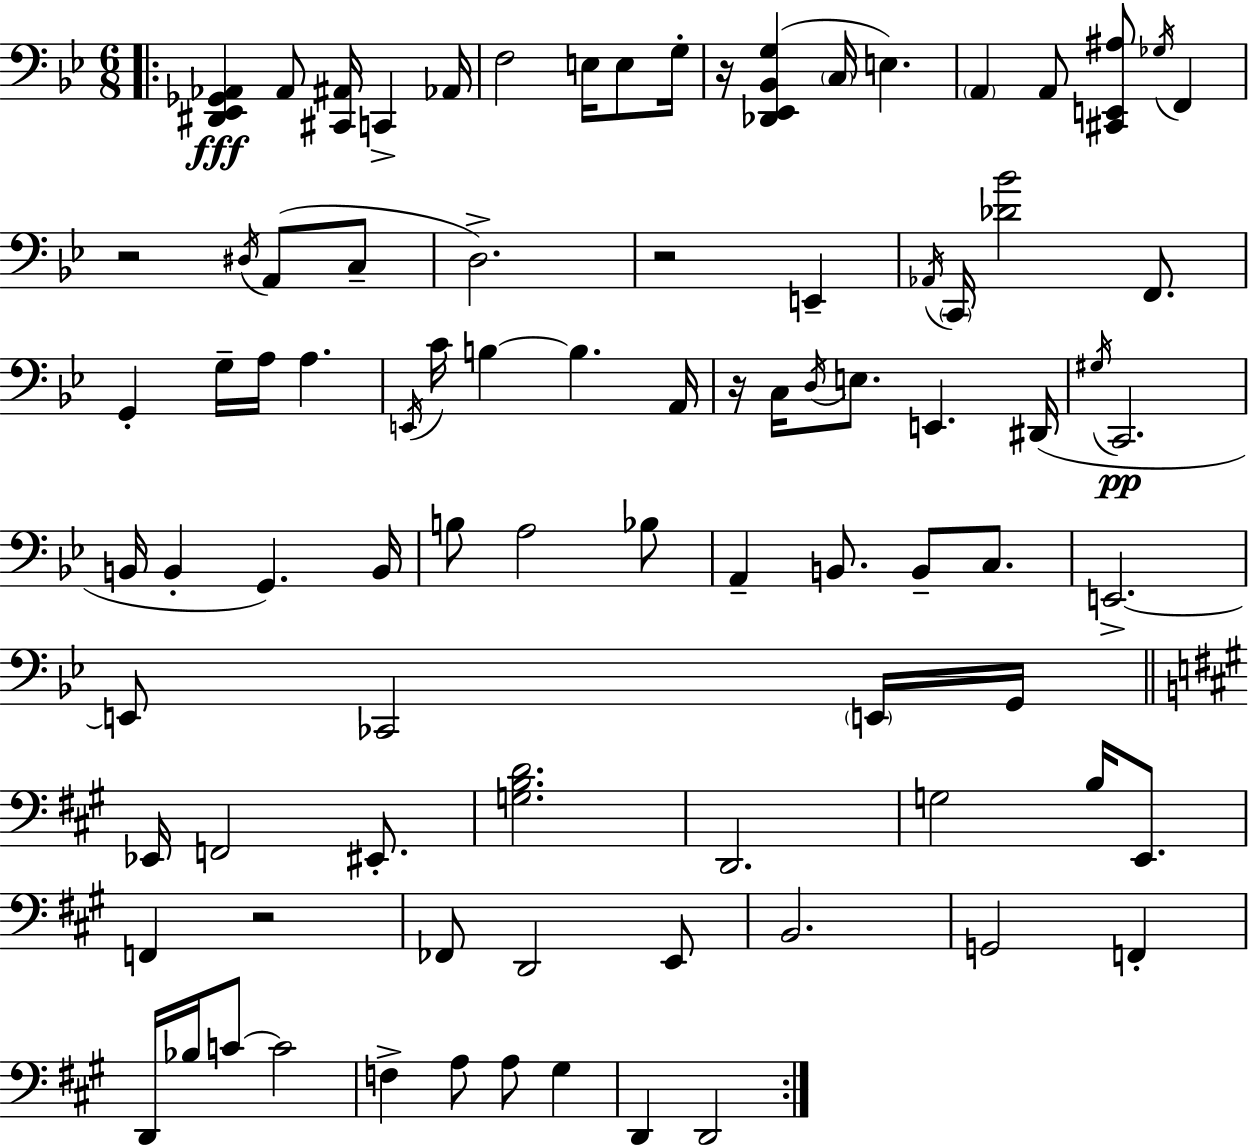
{
  \clef bass
  \numericTimeSignature
  \time 6/8
  \key bes \major
  \repeat volta 2 { \bar ".|:" <dis, ees, ges, aes,>4\fff aes,8 <cis, ais,>16 c,4-> aes,16 | f2 e16 e8 g16-. | r16 <des, ees, bes, g>4( \parenthesize c16 e4.) | \parenthesize a,4 a,8 <cis, e, ais>8 \acciaccatura { ges16 } f,4 | \break r2 \acciaccatura { dis16 }( a,8 c8-- | d2.->) | r2 e,4-- | \acciaccatura { aes,16 } \parenthesize c,16 <des' bes'>2 f,8. | \break g,4-. g16-- a16 a4. | \acciaccatura { e,16 } c'16 b4~ b4. a,16 | r16 c16 \acciaccatura { d16 } e8. e,4. dis,16( | \acciaccatura { gis16 }\pp c,2. | \break b,16 b,4-. g,4.) b,16 | b8 a2 bes8 | a,4-- b,8. b,8-- c8. | e,2.->~ | \break e,8 ces,2 \parenthesize e,16 g,16 | \bar "||" \break \key a \major ees,16 f,2 eis,8.-. | <g b d'>2. | d,2. | g2 b16 e,8. | \break f,4 r2 | fes,8 d,2 e,8 | b,2. | g,2 f,4-. | \break d,16 bes16 c'8~ c'2 | f4-> a8 a8 gis4 | d,4 d,2 | }
}